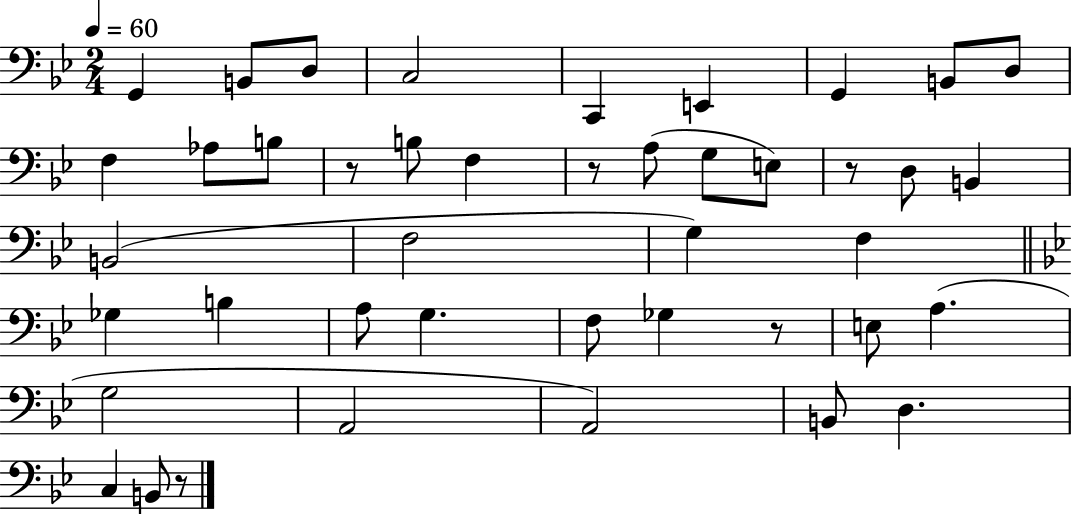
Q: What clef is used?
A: bass